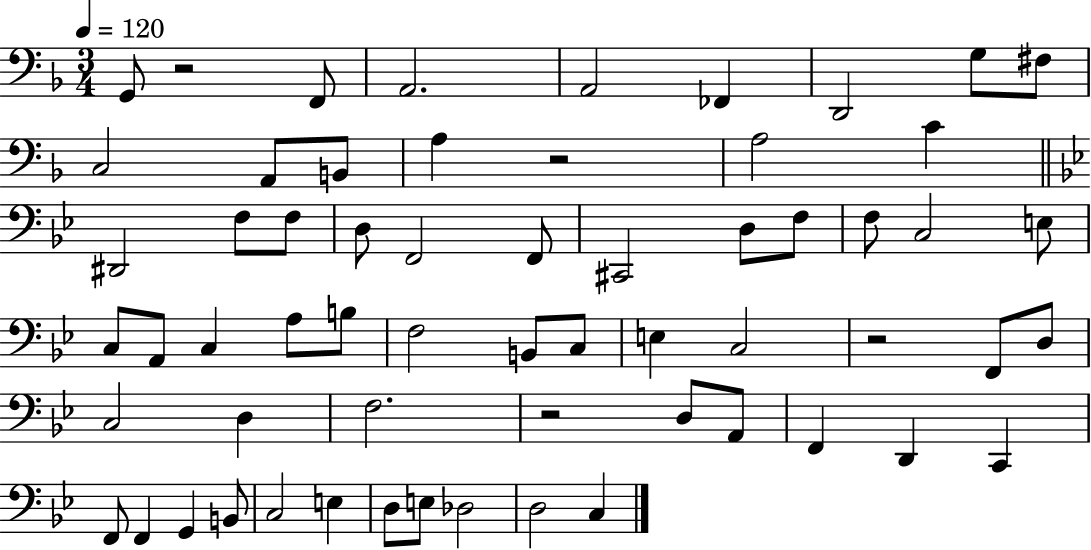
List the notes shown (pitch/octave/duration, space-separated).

G2/e R/h F2/e A2/h. A2/h Fb2/q D2/h G3/e F#3/e C3/h A2/e B2/e A3/q R/h A3/h C4/q D#2/h F3/e F3/e D3/e F2/h F2/e C#2/h D3/e F3/e F3/e C3/h E3/e C3/e A2/e C3/q A3/e B3/e F3/h B2/e C3/e E3/q C3/h R/h F2/e D3/e C3/h D3/q F3/h. R/h D3/e A2/e F2/q D2/q C2/q F2/e F2/q G2/q B2/e C3/h E3/q D3/e E3/e Db3/h D3/h C3/q